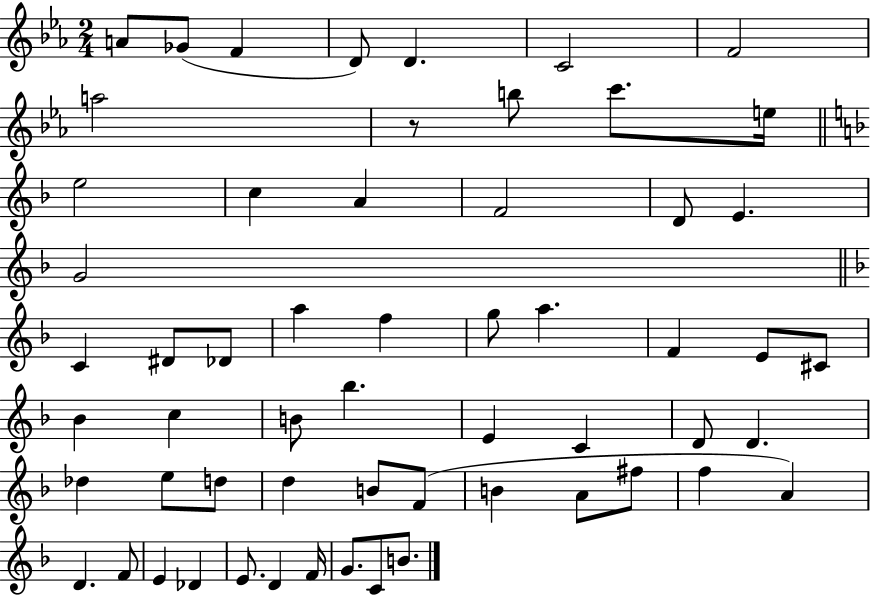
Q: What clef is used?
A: treble